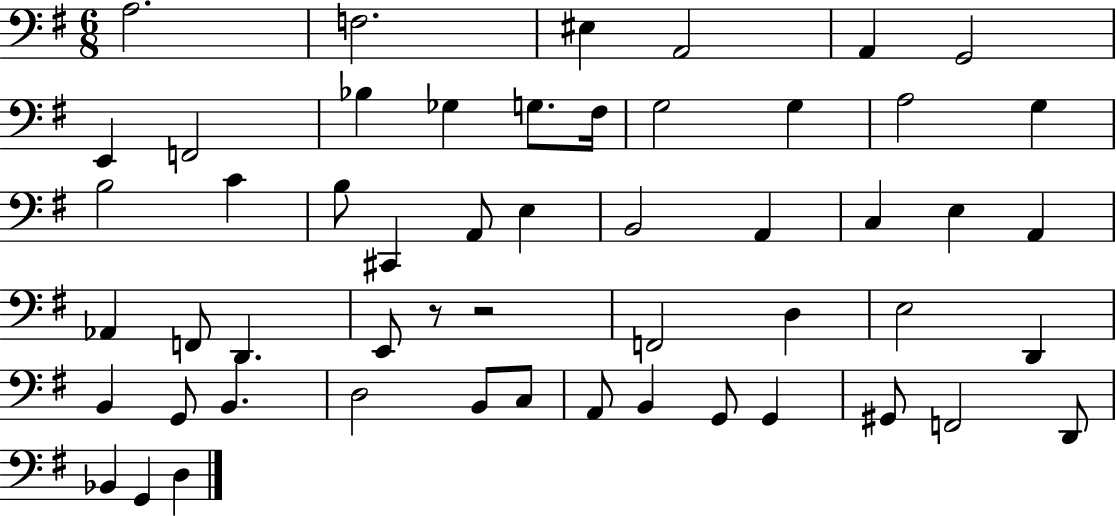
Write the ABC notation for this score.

X:1
T:
M:6/8
L:1/8
K:G clef=bass
A,6 | =F,6 | ^E,2 A,,4 | A,,2 G,,4 |
E,,2 =F,,4 | _B,2 _G,2 =G,3/2 F,/2 | G,4 G,2 | A,4 G,2 |
B,4 C2 | B, ^C,,2 A,, E,2 | B,,4 A,,2 | C,2 E,2 A,,2 |
_A,,2 =F,, D,,3 | E,, z z4 | =F,,4 D,2 | E,4 D,,2 |
B,,2 G,, B,,3 | D,4 B,, C, | A,, B,,2 G,, G,,2 | ^G,, =F,,4 D,, |
_B,,2 G,,2 D,2 |]